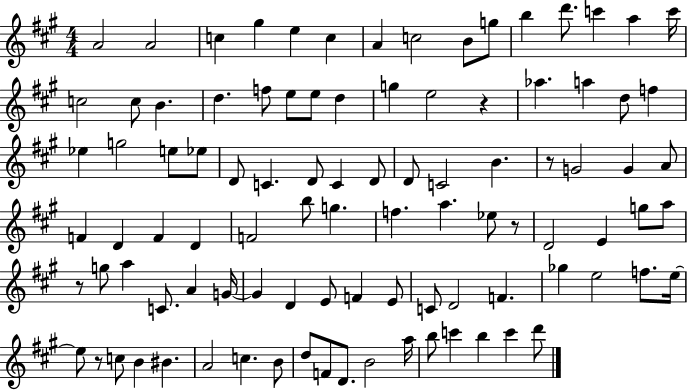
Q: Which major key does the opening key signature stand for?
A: A major